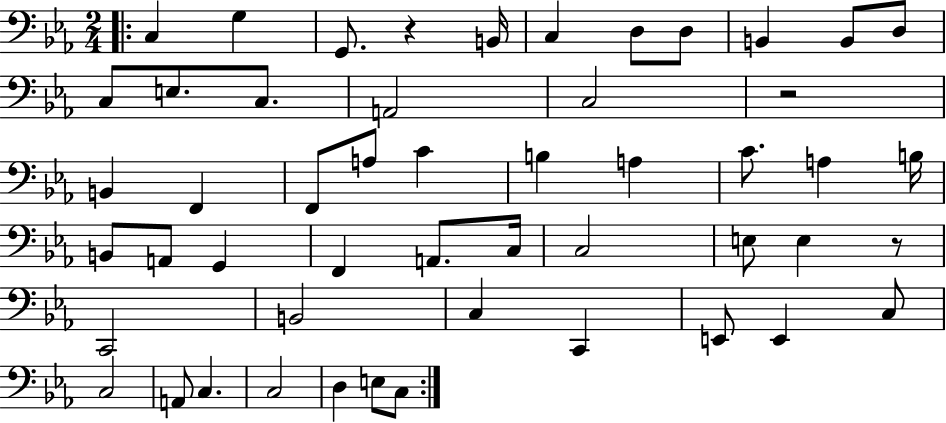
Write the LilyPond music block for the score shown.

{
  \clef bass
  \numericTimeSignature
  \time 2/4
  \key ees \major
  \repeat volta 2 { \bar ".|:" c4 g4 | g,8. r4 b,16 | c4 d8 d8 | b,4 b,8 d8 | \break c8 e8. c8. | a,2 | c2 | r2 | \break b,4 f,4 | f,8 a8 c'4 | b4 a4 | c'8. a4 b16 | \break b,8 a,8 g,4 | f,4 a,8. c16 | c2 | e8 e4 r8 | \break c,2 | b,2 | c4 c,4 | e,8 e,4 c8 | \break c2 | a,8 c4. | c2 | d4 e8 c8 | \break }
}